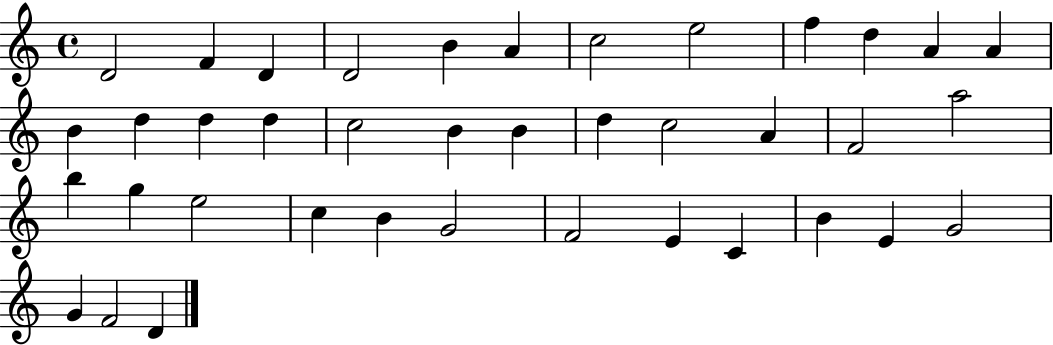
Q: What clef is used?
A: treble